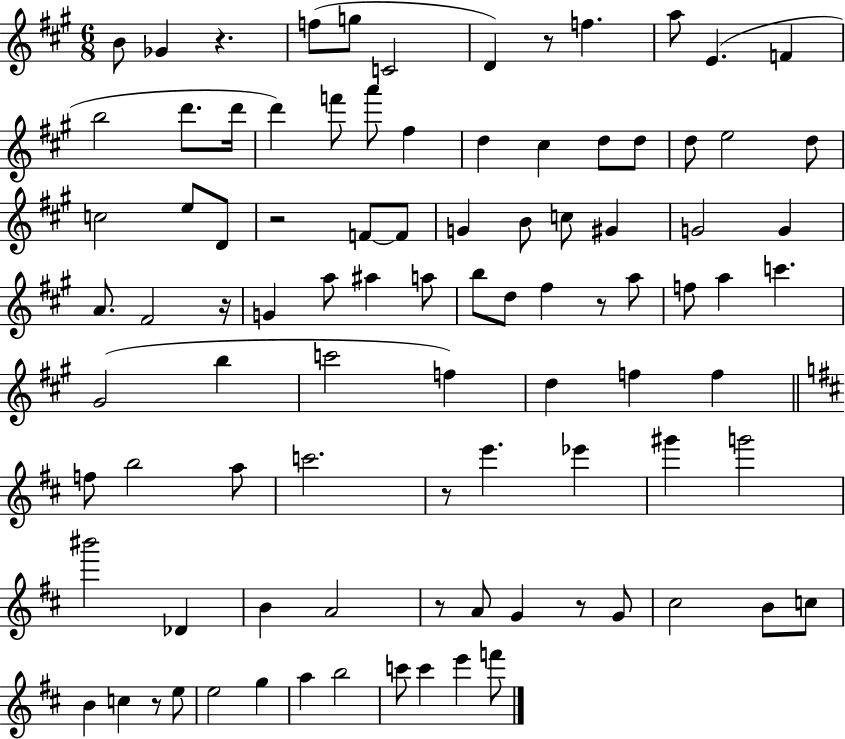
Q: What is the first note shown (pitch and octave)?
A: B4